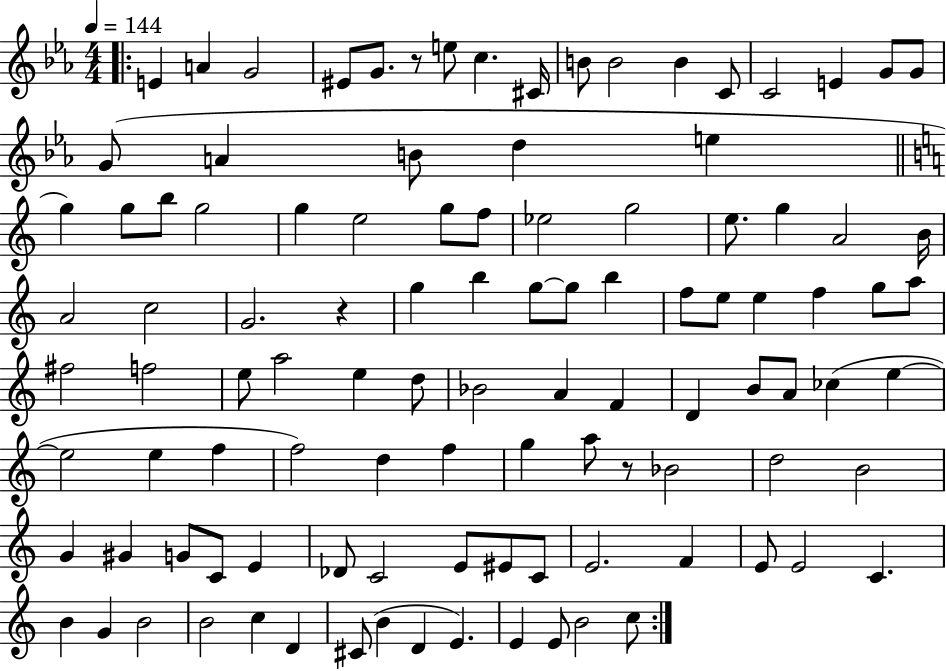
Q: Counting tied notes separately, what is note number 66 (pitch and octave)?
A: F5